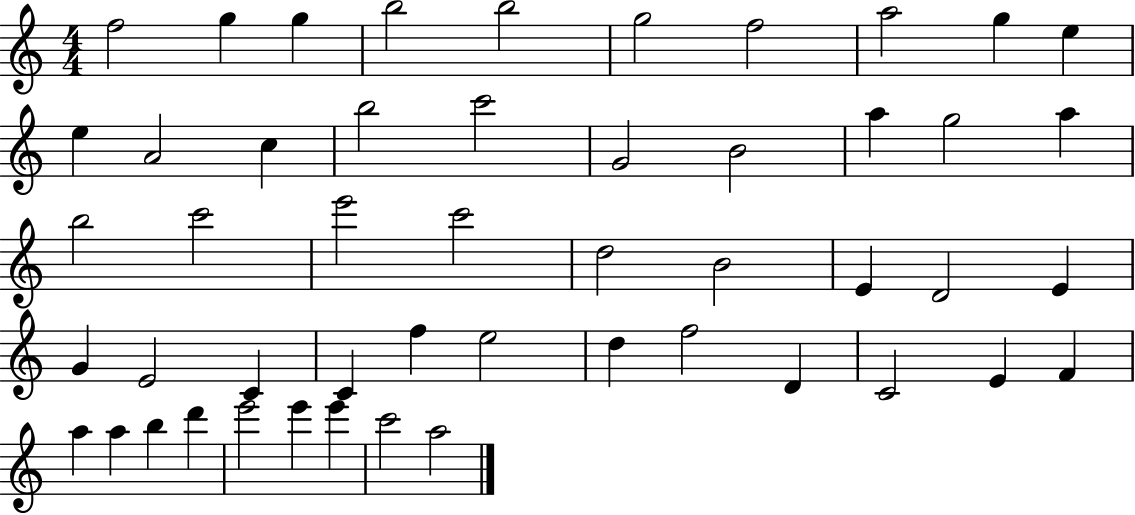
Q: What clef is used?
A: treble